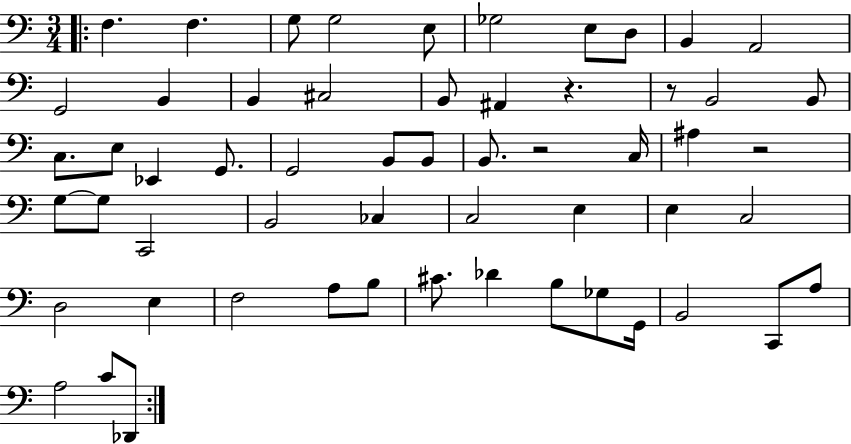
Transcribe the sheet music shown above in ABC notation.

X:1
T:
M:3/4
L:1/8
K:C clef=bass
|: F,3 F,3 | G, G,4 E, | _G,4 E, D, | B,,2 A,,4 |
G,,4 B,,2 | B,,2 ^C,4 | B,, ^A,,2 z3 | z B,,4 B,, |
C,3/2 E, _E,,2 G,,3/2 | G,,4 B,, B,, | B,,3/2 z4 C,/2 | ^A,2 z4 |
G,- G, C,,4 | B,,4 _C,2 | C,4 E,2 | E,2 C,4 |
D,4 E,2 | F,4 A, B, | ^C3/2 _D2 B, _G, =G,,/2 | B,,4 C,, A, |
A,4 C _D,, :|